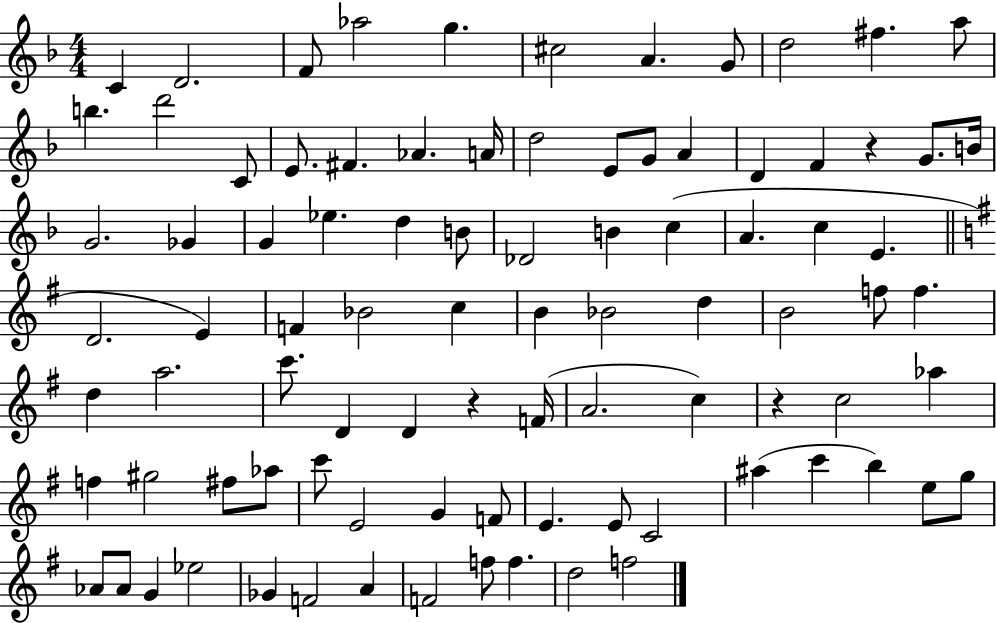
C4/q D4/h. F4/e Ab5/h G5/q. C#5/h A4/q. G4/e D5/h F#5/q. A5/e B5/q. D6/h C4/e E4/e. F#4/q. Ab4/q. A4/s D5/h E4/e G4/e A4/q D4/q F4/q R/q G4/e. B4/s G4/h. Gb4/q G4/q Eb5/q. D5/q B4/e Db4/h B4/q C5/q A4/q. C5/q E4/q. D4/h. E4/q F4/q Bb4/h C5/q B4/q Bb4/h D5/q B4/h F5/e F5/q. D5/q A5/h. C6/e. D4/q D4/q R/q F4/s A4/h. C5/q R/q C5/h Ab5/q F5/q G#5/h F#5/e Ab5/e C6/e E4/h G4/q F4/e E4/q. E4/e C4/h A#5/q C6/q B5/q E5/e G5/e Ab4/e Ab4/e G4/q Eb5/h Gb4/q F4/h A4/q F4/h F5/e F5/q. D5/h F5/h